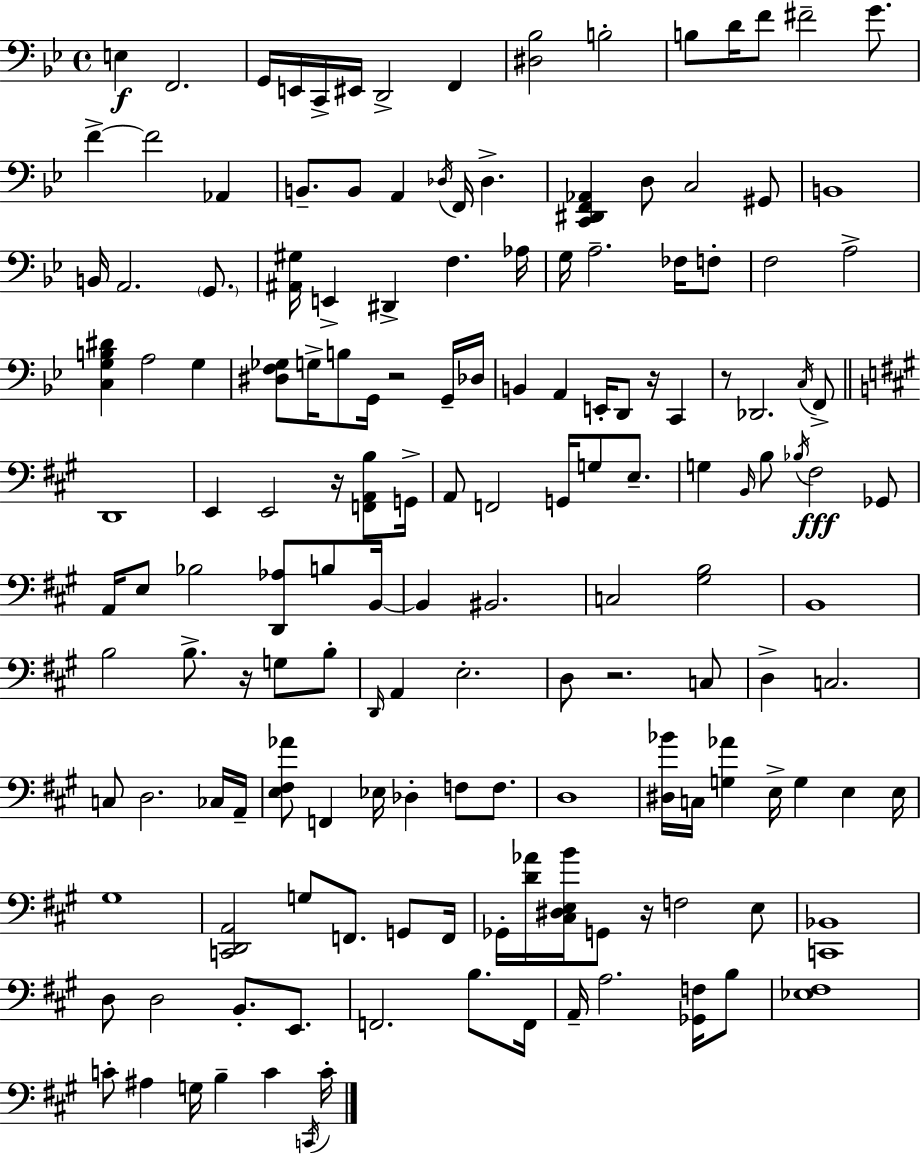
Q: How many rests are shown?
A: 7